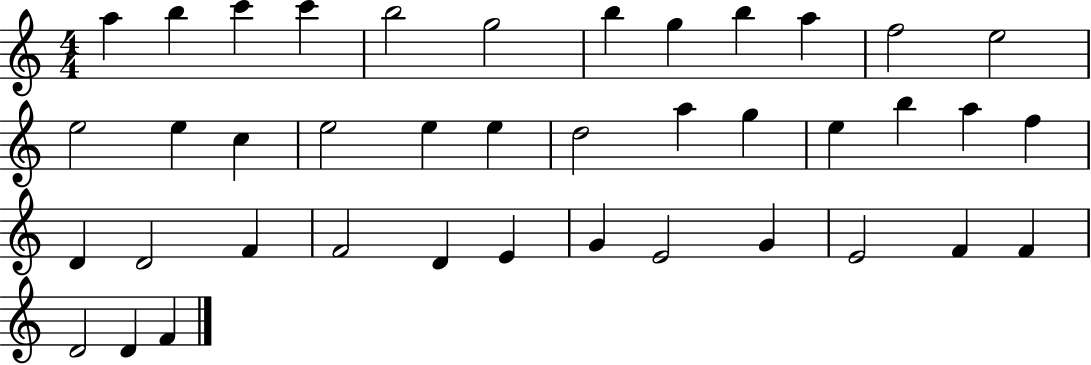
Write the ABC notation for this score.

X:1
T:
M:4/4
L:1/8
K:C
a2 b2 c'2 c'2 | b4 g4 | b2 g2 b2 a2 | f4 e4 |
e4 e2 c2 | e4 e2 e2 | d4 a2 g2 | e2 b2 a2 f2 |
D2 D4 F2 | F4 D2 E2 | G2 E4 G2 | E4 F2 F2 |
D4 D2 F2 |]